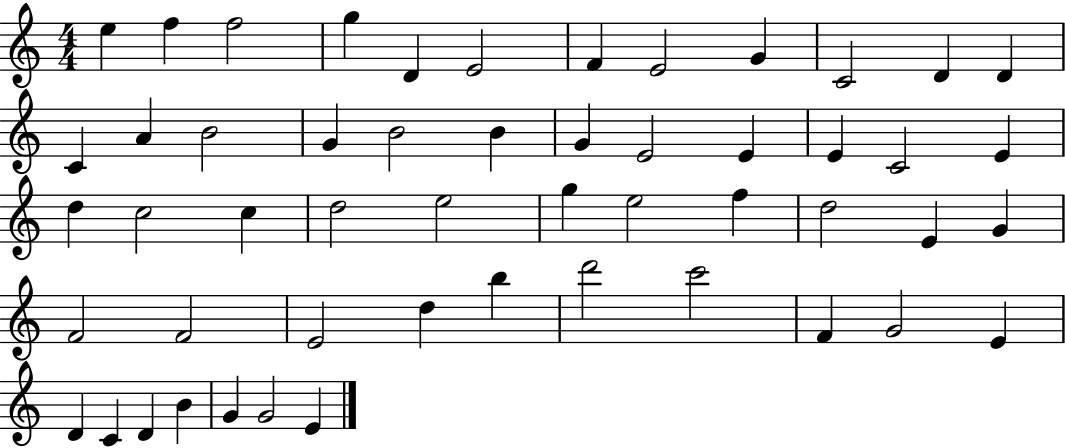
X:1
T:
M:4/4
L:1/8
K:C
e2 f2 f4 | g2 D2 E4 | F2 E4 G2 | C4 D2 D2 |
C2 A2 B4 | G2 B4 B2 | G2 E4 E2 | E2 C4 E2 |
d2 c4 c2 | d4 e4 | g2 e4 f2 | d4 E2 G2 |
F4 F4 | E4 d2 b2 | d'4 c'4 | F2 G4 E2 |
D2 C2 D2 B2 | G2 G4 E2 |]